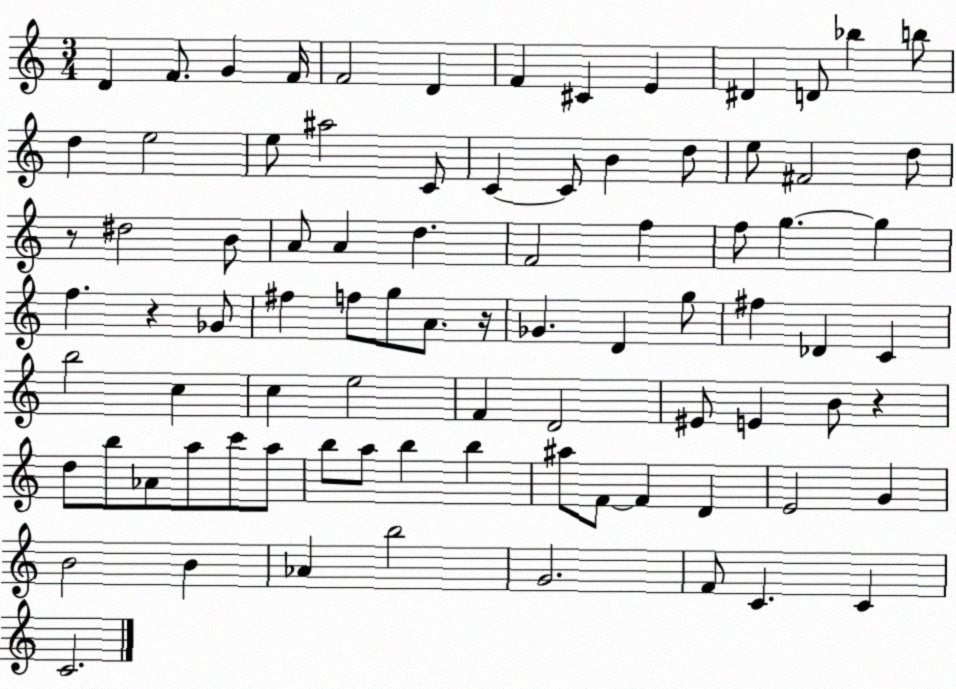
X:1
T:
M:3/4
L:1/8
K:C
D2 F3/2 G2 F/2 | F4 D2 | F2 ^C2 E2 | ^D2 =D _b2 =b |
d2 e4 | e ^a4 C | C2- C B2 d | e ^F4 d |
z ^d4 B | A A2 d3 | F4 f2 | f g3- g2 |
f3 z2 _G | ^f2 =f g A3/2 z/2 | _G3 D2 =g | ^f2 _D2 C2 |
b4 c2 | c2 e4 | F2 D4 | ^E =E2 B z2 |
d b _A =a c' =a | b a b2 b2 | ^a F- F2 D2 | E4 G2 |
B4 B2 | _A2 b4 | G6 | F C3 C2 |
C6 |]